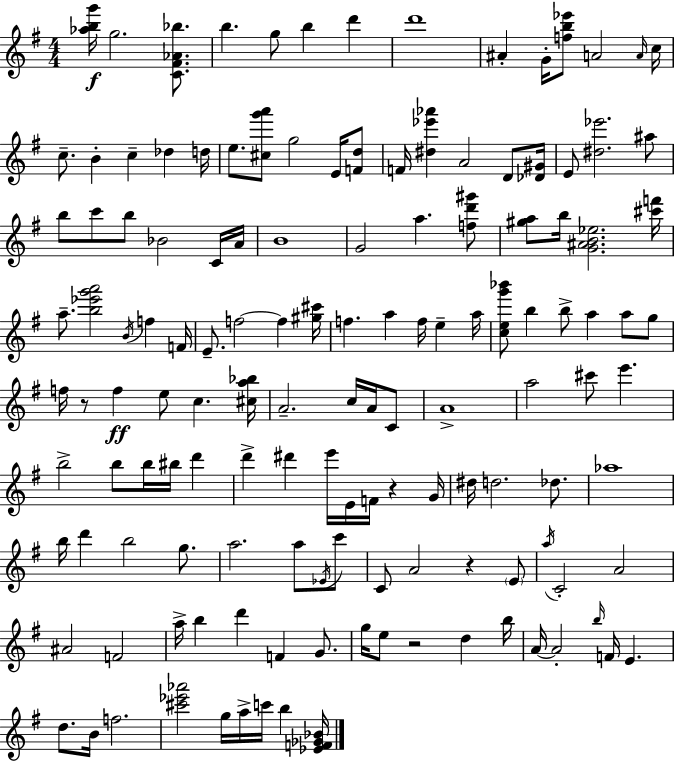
[Ab5,B5,G6]/s G5/h. [C4,F#4,Ab4,Bb5]/e. B5/q. G5/e B5/q D6/q D6/w A#4/q G4/s [F5,B5,Eb6]/e A4/h {A4/s} C5/s C5/e. B4/q C5/q Db5/q D5/s E5/e. [C#5,G6,A6]/e G5/h E4/s [F4,D5]/e F4/s [D#5,Eb6,Ab6]/q A4/h D4/e [Db4,G#4]/s E4/e [D#5,Eb6]/h. A#5/e B5/e C6/e B5/e Bb4/h C4/s A4/s B4/w G4/h A5/q. [F5,D6,G#6]/e [G#5,A5]/e B5/s [G4,A#4,B4,Eb5]/h. [C#6,F6]/s A5/e. [B5,Eb6,G6,A6]/h {B4/s} F5/q F4/s E4/e. F5/h F5/q [G#5,C#6]/s F5/q. A5/q F5/s E5/q A5/s [C5,E5,G6,Bb6]/e B5/q B5/e A5/q A5/e G5/e F5/s R/e F5/q E5/e C5/q. [C#5,A5,Bb5]/s A4/h. C5/s A4/s C4/e A4/w A5/h C#6/e E6/q. B5/h B5/e B5/s B#5/s D6/q D6/q D#6/q E6/s E4/s F4/s R/q G4/s D#5/s D5/h. Db5/e. Ab5/w B5/s D6/q B5/h G5/e. A5/h. A5/e {Eb4/s} C6/e C4/e A4/h R/q E4/e {A5/s} C4/h A4/h A#4/h F4/h A5/s B5/q D6/q F4/q G4/e. G5/s E5/e R/h D5/q B5/s A4/s A4/h {B5/s} F4/s E4/q. D5/e. B4/s F5/h. [C#6,Eb6,Ab6]/h G5/s A5/s C6/s B5/q [Eb4,F4,Gb4,Bb4]/s